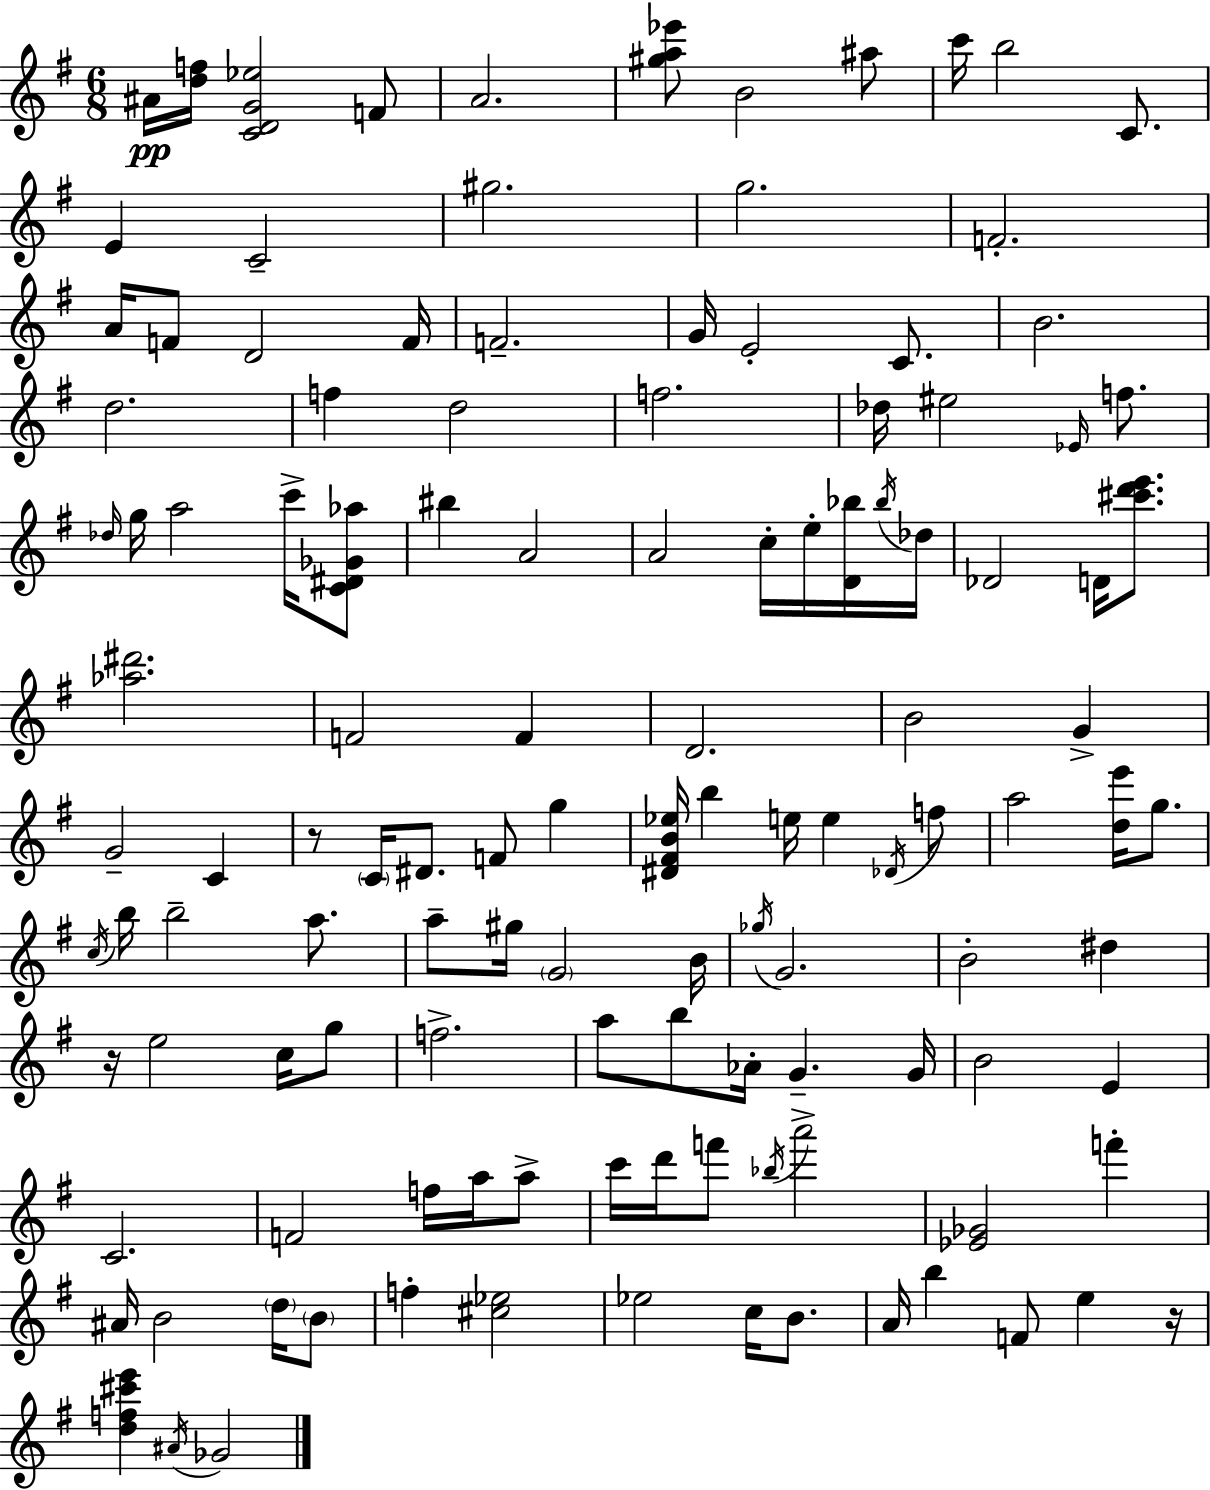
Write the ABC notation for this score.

X:1
T:
M:6/8
L:1/8
K:Em
!pp!^A/2 [d=f]/2 [CDG_e]4 =F | A6 | [^ga_e'] B4 ^a | c'/2 b4 C3/2 |
E2 !tenuto!C4 | ^g6 | g6 | .=F6 |
A/2 =F D4 =F/2 | !tenuto!=F6 | G/2 .E4 C3/2 | B6 |
d6 | =f2 d4 | =f6 | _d/2 ^e4 {_E/2} =f3/2 |
{_d/2} g/2 a4 !accent!c'/2 [C^D_G_a] | ^b2 A4 | A4 .c/2 .e/2 [D_b]/2 {/_b/2} _d/2 | _D4 =D/2 [^c'=d'e']3/2 |
[_a^d']6 | =F4 =F2 | D6 | B4 !accent!G2 |
!tenuto!G4 C2 | z C/2 ^D3/2 =F g2 | [^DFB_e]/2 b2 =e/2 =e2 {/_D/2} =f | a4 [de']/2 g3/2 |
{/c/2} b/2 !tenuto!b4 a3/2 | !tenuto!a ^g/2 =G4 B/2 | {/_g/2} =G6 | .B4 ^d2 |
z/2 e4 c/2 g | !accent!=f6 | a b ._A/2 !tenuto!G3 G/2 | B4 E2 |
C6 | =F4 =f/2 a/2 !accent!a | c'/2 d'/2 =f' {/_b/2} !accent!a'4 | [_E_G]4 .=f'2 |
^A/2 B4 d/2 B | .=f2 [^c_e]4 | _e4 c/2 B3/2 | A/2 b2 =F e2 z/2 |
[d=f^c'e']2 {/^A/2} _G4 |]